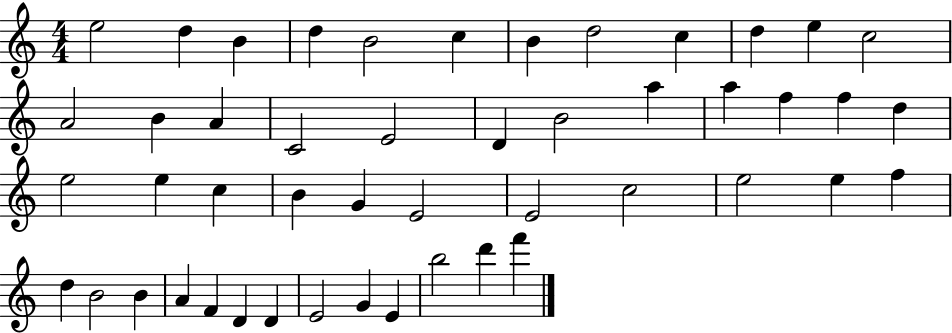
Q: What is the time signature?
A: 4/4